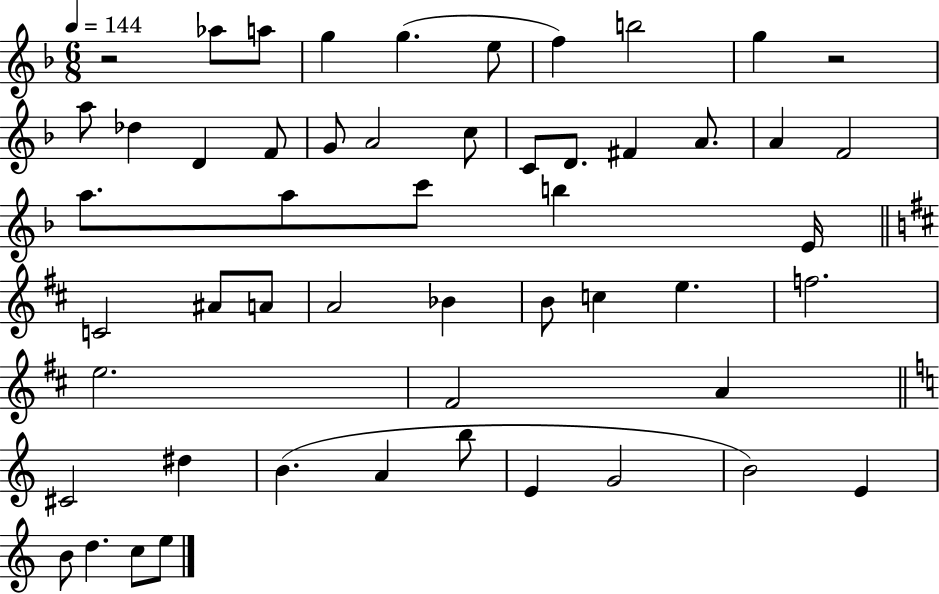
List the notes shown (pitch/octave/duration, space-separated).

R/h Ab5/e A5/e G5/q G5/q. E5/e F5/q B5/h G5/q R/h A5/e Db5/q D4/q F4/e G4/e A4/h C5/e C4/e D4/e. F#4/q A4/e. A4/q F4/h A5/e. A5/e C6/e B5/q E4/s C4/h A#4/e A4/e A4/h Bb4/q B4/e C5/q E5/q. F5/h. E5/h. F#4/h A4/q C#4/h D#5/q B4/q. A4/q B5/e E4/q G4/h B4/h E4/q B4/e D5/q. C5/e E5/e